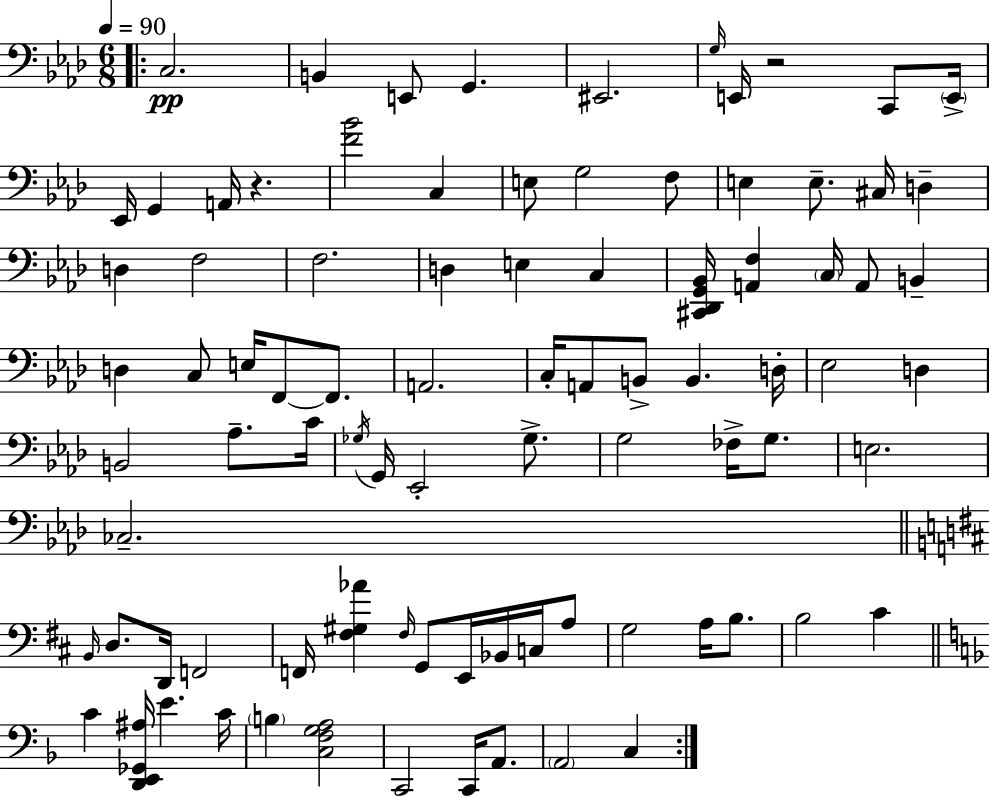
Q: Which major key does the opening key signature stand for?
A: Ab major